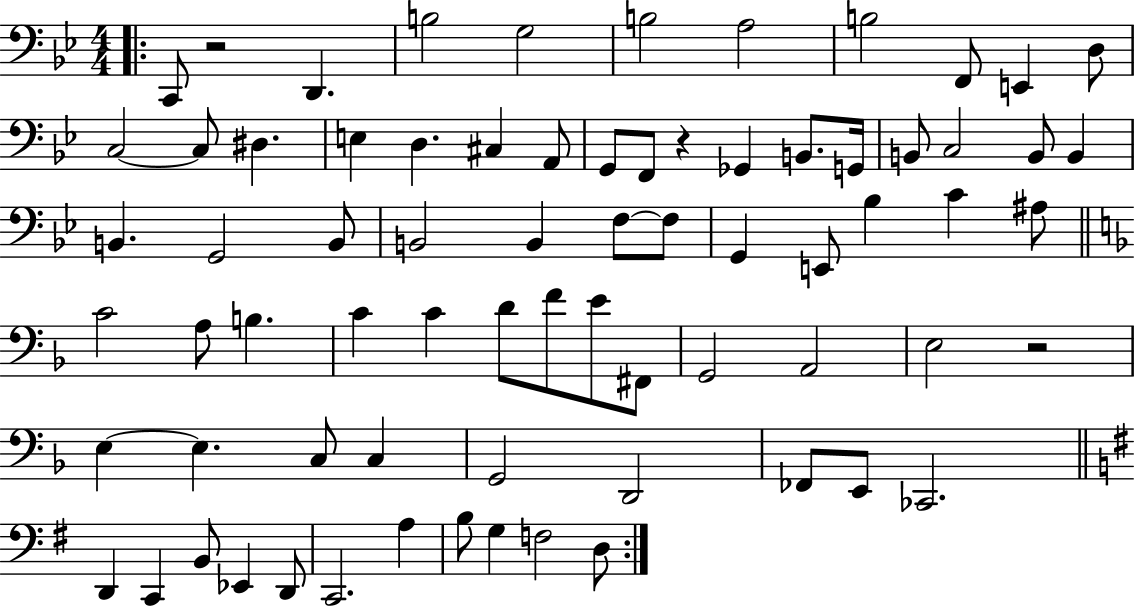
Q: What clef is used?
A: bass